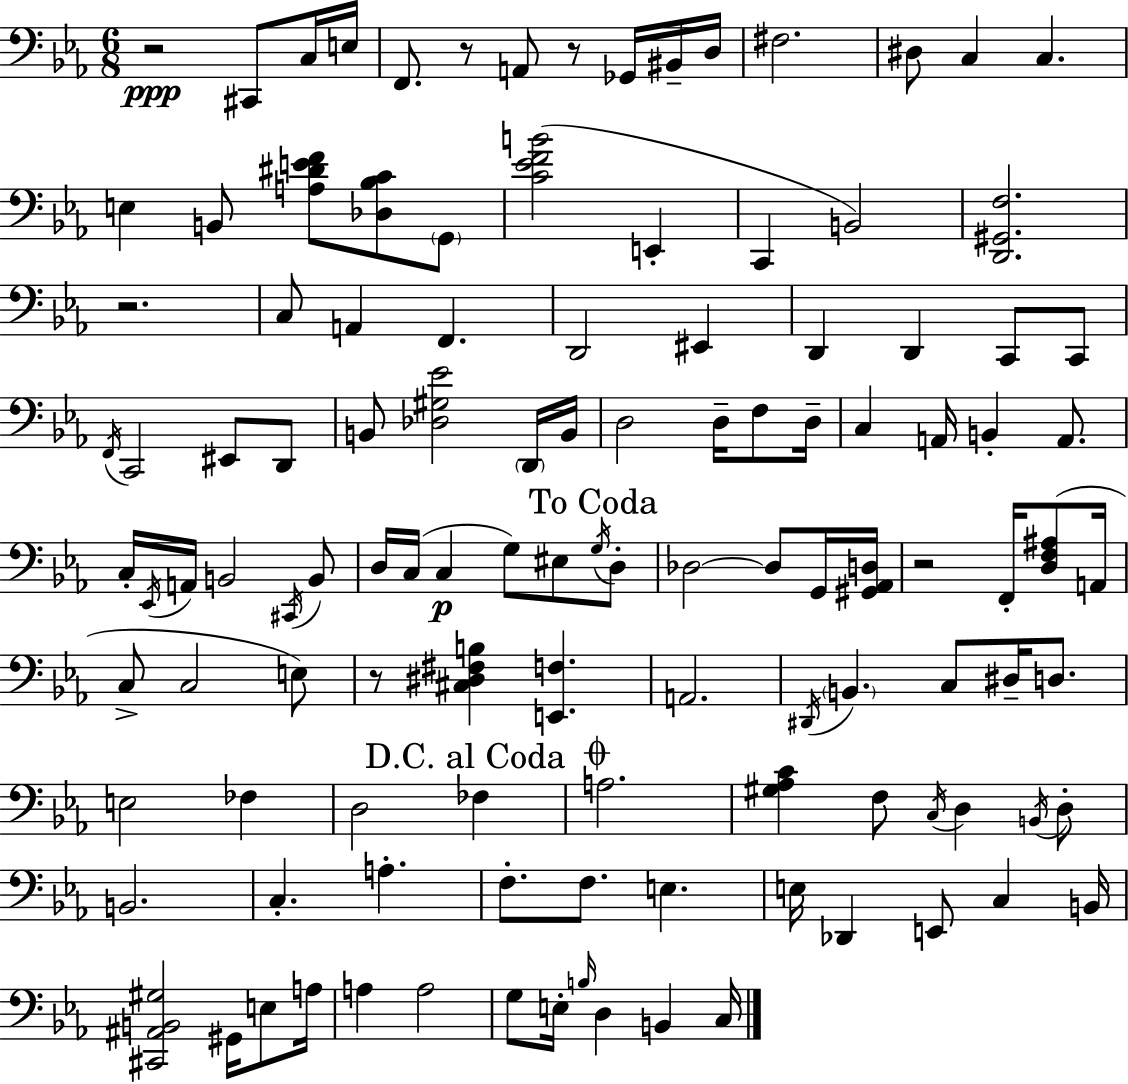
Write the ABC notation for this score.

X:1
T:
M:6/8
L:1/8
K:Eb clef=bass
!ppp!z4 ^C,, =C,/2 =E,/2 | F,,3/2 z =A,, z _G,,/2 !tenuto!^B,,/2 D,/2 | ^F,6 | ^D, C,2 C,3 |
=E,2 =B,, [=A,^D=EF] [_D,_B,C] G,, | ([CEF=B]4 .=E,,2 | C,,2 =B,,4) | [D,,^G,,F,]6 |
z6 | C, =A,,2 F,,3 | D,,4 ^E,,2 | D,,2 D,,2 C,, C,, |
{/F,,/2} C,,4 ^E,, D,, | =B,, [_D,^G,E]4 =D,,/2 =B,,/2 | D,4 !tenuto!D,/2 F, !tenuto!D,/2 | C,2 =A,,/2 .=B,,2 =A,,3/2 |
.C,/2 {/E,,/2} =A,,/2 =B,,4 {/^C,,/2} =B,, | D,/2 (C,/2 !p!C,2 G,) ^E, {/G,/2} .D, "^To Coda"| _D,4- _D, G,,/2 [^G,,A,,=D,]/2 | z4 .F,,/2 ([D,F,^A,] =A,,/2 |
!accent!C, C,4 =E,) | z [^C,^D,^F,=B,]2 [=E,,=F,]3 | =A,,6 | {/^D,,/2} =B,,3 C, !tenuto!^D,/2 =D,3/2 |
=E,4 _F,2 | D,4 _F,2 "^D.C. al Coda"| !coda!=A,6 | [^G,A,C]2 F, {/C,/2} D,2 {/=B,,/2} .D, |
=B,,6 | .C,3 .=A,3 | .F,3/2 F,3/2 =E,3 | =E,/2 _D,,2 =E,, C,2 =B,,/2 |
[^C,,^A,,=B,,^G,]4 ^G,,/2 =E, =A,/2 | =A,2 =A,4 | G, .=E,/2 {=B,/2} D,2 =B,,2 C,/2 |]